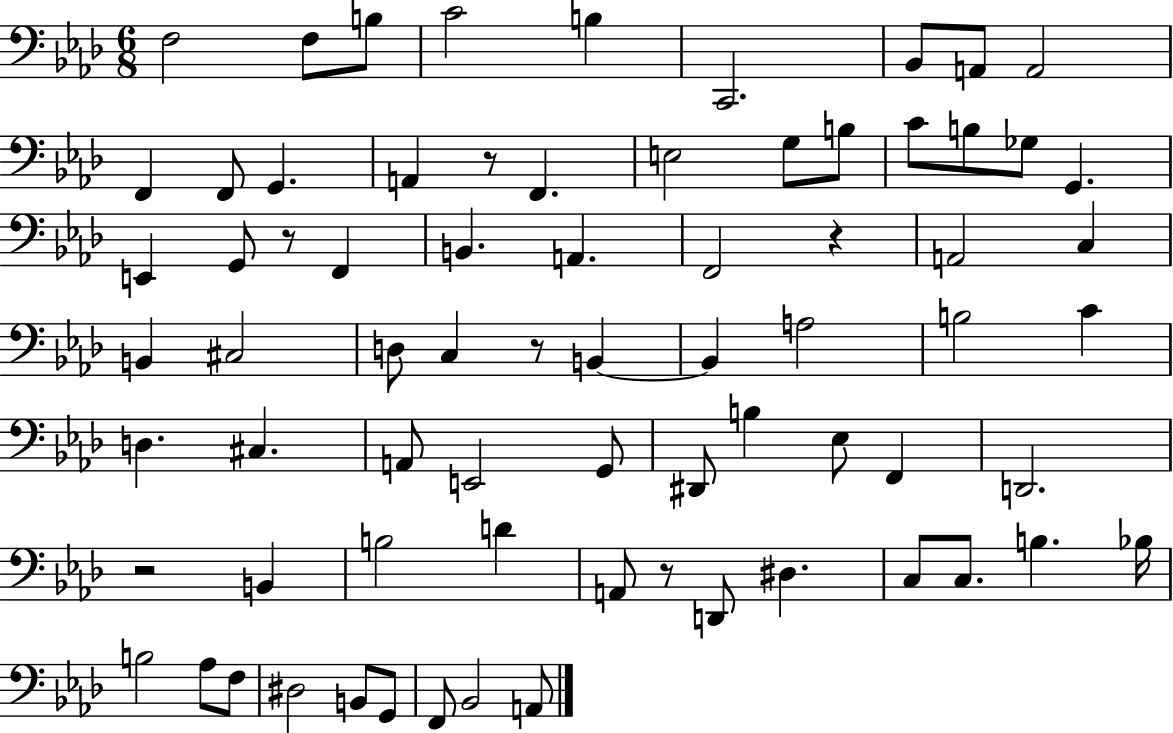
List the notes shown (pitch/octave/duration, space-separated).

F3/h F3/e B3/e C4/h B3/q C2/h. Bb2/e A2/e A2/h F2/q F2/e G2/q. A2/q R/e F2/q. E3/h G3/e B3/e C4/e B3/e Gb3/e G2/q. E2/q G2/e R/e F2/q B2/q. A2/q. F2/h R/q A2/h C3/q B2/q C#3/h D3/e C3/q R/e B2/q B2/q A3/h B3/h C4/q D3/q. C#3/q. A2/e E2/h G2/e D#2/e B3/q Eb3/e F2/q D2/h. R/h B2/q B3/h D4/q A2/e R/e D2/e D#3/q. C3/e C3/e. B3/q. Bb3/s B3/h Ab3/e F3/e D#3/h B2/e G2/e F2/e Bb2/h A2/e